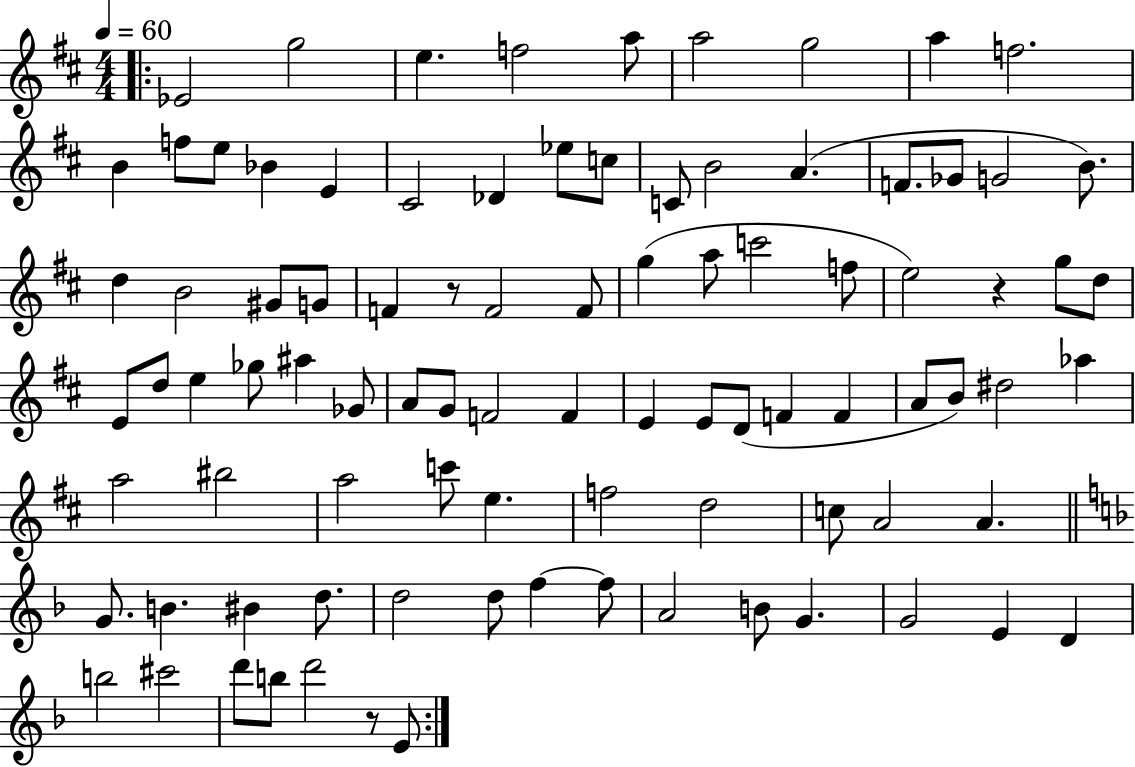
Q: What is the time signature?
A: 4/4